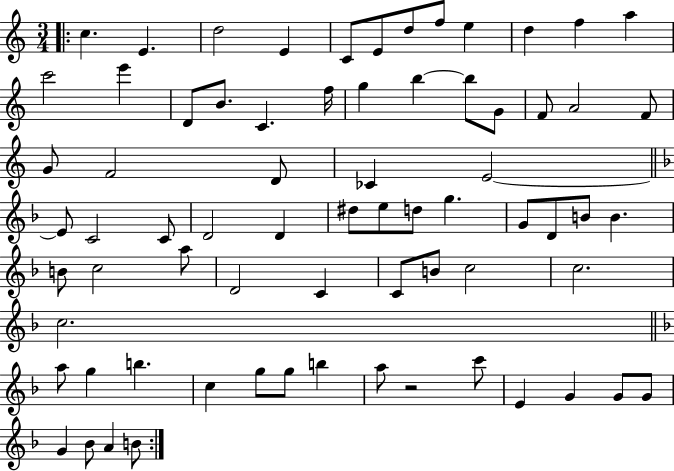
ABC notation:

X:1
T:
M:3/4
L:1/8
K:C
|: c3 E3 | d4 E2 | C E d f e2 | d2 f2 a2 |
c'4 e'2 | D B3/2 C3 f/2 | g2 b2- b G | F A4 F |
G F4 D | _C2 E4- ||
K:Dm
E C4 C | D4 D2 | ^d e =d g3 | G D =B =B3 |
=B c4 a | D4 C2 | C =B c4 | c6 |
c6 ||
K:Dm
a g2 =b3 | c2 g g =b2 | a z4 c' | E2 G2 G G |
G2 B A2 =B :|